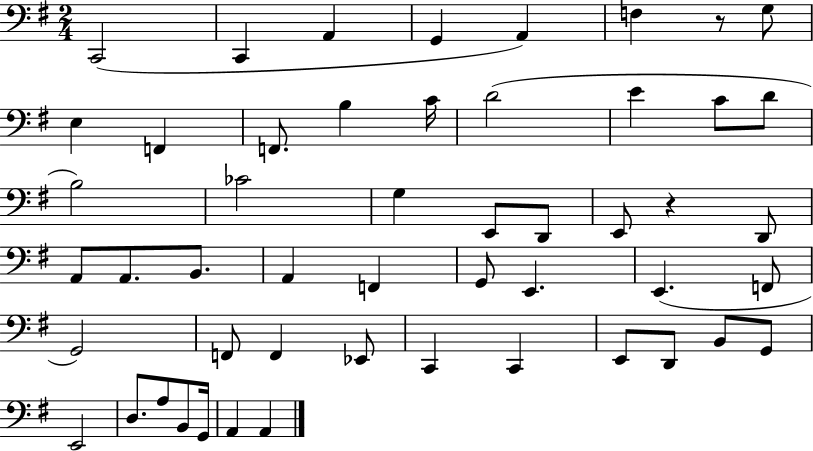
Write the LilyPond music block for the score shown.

{
  \clef bass
  \numericTimeSignature
  \time 2/4
  \key g \major
  c,2( | c,4 a,4 | g,4 a,4) | f4 r8 g8 | \break e4 f,4 | f,8. b4 c'16 | d'2( | e'4 c'8 d'8 | \break b2) | ces'2 | g4 e,8 d,8 | e,8 r4 d,8 | \break a,8 a,8. b,8. | a,4 f,4 | g,8 e,4. | e,4.( f,8 | \break g,2) | f,8 f,4 ees,8 | c,4 c,4 | e,8 d,8 b,8 g,8 | \break e,2 | d8. a8 b,8 g,16 | a,4 a,4 | \bar "|."
}